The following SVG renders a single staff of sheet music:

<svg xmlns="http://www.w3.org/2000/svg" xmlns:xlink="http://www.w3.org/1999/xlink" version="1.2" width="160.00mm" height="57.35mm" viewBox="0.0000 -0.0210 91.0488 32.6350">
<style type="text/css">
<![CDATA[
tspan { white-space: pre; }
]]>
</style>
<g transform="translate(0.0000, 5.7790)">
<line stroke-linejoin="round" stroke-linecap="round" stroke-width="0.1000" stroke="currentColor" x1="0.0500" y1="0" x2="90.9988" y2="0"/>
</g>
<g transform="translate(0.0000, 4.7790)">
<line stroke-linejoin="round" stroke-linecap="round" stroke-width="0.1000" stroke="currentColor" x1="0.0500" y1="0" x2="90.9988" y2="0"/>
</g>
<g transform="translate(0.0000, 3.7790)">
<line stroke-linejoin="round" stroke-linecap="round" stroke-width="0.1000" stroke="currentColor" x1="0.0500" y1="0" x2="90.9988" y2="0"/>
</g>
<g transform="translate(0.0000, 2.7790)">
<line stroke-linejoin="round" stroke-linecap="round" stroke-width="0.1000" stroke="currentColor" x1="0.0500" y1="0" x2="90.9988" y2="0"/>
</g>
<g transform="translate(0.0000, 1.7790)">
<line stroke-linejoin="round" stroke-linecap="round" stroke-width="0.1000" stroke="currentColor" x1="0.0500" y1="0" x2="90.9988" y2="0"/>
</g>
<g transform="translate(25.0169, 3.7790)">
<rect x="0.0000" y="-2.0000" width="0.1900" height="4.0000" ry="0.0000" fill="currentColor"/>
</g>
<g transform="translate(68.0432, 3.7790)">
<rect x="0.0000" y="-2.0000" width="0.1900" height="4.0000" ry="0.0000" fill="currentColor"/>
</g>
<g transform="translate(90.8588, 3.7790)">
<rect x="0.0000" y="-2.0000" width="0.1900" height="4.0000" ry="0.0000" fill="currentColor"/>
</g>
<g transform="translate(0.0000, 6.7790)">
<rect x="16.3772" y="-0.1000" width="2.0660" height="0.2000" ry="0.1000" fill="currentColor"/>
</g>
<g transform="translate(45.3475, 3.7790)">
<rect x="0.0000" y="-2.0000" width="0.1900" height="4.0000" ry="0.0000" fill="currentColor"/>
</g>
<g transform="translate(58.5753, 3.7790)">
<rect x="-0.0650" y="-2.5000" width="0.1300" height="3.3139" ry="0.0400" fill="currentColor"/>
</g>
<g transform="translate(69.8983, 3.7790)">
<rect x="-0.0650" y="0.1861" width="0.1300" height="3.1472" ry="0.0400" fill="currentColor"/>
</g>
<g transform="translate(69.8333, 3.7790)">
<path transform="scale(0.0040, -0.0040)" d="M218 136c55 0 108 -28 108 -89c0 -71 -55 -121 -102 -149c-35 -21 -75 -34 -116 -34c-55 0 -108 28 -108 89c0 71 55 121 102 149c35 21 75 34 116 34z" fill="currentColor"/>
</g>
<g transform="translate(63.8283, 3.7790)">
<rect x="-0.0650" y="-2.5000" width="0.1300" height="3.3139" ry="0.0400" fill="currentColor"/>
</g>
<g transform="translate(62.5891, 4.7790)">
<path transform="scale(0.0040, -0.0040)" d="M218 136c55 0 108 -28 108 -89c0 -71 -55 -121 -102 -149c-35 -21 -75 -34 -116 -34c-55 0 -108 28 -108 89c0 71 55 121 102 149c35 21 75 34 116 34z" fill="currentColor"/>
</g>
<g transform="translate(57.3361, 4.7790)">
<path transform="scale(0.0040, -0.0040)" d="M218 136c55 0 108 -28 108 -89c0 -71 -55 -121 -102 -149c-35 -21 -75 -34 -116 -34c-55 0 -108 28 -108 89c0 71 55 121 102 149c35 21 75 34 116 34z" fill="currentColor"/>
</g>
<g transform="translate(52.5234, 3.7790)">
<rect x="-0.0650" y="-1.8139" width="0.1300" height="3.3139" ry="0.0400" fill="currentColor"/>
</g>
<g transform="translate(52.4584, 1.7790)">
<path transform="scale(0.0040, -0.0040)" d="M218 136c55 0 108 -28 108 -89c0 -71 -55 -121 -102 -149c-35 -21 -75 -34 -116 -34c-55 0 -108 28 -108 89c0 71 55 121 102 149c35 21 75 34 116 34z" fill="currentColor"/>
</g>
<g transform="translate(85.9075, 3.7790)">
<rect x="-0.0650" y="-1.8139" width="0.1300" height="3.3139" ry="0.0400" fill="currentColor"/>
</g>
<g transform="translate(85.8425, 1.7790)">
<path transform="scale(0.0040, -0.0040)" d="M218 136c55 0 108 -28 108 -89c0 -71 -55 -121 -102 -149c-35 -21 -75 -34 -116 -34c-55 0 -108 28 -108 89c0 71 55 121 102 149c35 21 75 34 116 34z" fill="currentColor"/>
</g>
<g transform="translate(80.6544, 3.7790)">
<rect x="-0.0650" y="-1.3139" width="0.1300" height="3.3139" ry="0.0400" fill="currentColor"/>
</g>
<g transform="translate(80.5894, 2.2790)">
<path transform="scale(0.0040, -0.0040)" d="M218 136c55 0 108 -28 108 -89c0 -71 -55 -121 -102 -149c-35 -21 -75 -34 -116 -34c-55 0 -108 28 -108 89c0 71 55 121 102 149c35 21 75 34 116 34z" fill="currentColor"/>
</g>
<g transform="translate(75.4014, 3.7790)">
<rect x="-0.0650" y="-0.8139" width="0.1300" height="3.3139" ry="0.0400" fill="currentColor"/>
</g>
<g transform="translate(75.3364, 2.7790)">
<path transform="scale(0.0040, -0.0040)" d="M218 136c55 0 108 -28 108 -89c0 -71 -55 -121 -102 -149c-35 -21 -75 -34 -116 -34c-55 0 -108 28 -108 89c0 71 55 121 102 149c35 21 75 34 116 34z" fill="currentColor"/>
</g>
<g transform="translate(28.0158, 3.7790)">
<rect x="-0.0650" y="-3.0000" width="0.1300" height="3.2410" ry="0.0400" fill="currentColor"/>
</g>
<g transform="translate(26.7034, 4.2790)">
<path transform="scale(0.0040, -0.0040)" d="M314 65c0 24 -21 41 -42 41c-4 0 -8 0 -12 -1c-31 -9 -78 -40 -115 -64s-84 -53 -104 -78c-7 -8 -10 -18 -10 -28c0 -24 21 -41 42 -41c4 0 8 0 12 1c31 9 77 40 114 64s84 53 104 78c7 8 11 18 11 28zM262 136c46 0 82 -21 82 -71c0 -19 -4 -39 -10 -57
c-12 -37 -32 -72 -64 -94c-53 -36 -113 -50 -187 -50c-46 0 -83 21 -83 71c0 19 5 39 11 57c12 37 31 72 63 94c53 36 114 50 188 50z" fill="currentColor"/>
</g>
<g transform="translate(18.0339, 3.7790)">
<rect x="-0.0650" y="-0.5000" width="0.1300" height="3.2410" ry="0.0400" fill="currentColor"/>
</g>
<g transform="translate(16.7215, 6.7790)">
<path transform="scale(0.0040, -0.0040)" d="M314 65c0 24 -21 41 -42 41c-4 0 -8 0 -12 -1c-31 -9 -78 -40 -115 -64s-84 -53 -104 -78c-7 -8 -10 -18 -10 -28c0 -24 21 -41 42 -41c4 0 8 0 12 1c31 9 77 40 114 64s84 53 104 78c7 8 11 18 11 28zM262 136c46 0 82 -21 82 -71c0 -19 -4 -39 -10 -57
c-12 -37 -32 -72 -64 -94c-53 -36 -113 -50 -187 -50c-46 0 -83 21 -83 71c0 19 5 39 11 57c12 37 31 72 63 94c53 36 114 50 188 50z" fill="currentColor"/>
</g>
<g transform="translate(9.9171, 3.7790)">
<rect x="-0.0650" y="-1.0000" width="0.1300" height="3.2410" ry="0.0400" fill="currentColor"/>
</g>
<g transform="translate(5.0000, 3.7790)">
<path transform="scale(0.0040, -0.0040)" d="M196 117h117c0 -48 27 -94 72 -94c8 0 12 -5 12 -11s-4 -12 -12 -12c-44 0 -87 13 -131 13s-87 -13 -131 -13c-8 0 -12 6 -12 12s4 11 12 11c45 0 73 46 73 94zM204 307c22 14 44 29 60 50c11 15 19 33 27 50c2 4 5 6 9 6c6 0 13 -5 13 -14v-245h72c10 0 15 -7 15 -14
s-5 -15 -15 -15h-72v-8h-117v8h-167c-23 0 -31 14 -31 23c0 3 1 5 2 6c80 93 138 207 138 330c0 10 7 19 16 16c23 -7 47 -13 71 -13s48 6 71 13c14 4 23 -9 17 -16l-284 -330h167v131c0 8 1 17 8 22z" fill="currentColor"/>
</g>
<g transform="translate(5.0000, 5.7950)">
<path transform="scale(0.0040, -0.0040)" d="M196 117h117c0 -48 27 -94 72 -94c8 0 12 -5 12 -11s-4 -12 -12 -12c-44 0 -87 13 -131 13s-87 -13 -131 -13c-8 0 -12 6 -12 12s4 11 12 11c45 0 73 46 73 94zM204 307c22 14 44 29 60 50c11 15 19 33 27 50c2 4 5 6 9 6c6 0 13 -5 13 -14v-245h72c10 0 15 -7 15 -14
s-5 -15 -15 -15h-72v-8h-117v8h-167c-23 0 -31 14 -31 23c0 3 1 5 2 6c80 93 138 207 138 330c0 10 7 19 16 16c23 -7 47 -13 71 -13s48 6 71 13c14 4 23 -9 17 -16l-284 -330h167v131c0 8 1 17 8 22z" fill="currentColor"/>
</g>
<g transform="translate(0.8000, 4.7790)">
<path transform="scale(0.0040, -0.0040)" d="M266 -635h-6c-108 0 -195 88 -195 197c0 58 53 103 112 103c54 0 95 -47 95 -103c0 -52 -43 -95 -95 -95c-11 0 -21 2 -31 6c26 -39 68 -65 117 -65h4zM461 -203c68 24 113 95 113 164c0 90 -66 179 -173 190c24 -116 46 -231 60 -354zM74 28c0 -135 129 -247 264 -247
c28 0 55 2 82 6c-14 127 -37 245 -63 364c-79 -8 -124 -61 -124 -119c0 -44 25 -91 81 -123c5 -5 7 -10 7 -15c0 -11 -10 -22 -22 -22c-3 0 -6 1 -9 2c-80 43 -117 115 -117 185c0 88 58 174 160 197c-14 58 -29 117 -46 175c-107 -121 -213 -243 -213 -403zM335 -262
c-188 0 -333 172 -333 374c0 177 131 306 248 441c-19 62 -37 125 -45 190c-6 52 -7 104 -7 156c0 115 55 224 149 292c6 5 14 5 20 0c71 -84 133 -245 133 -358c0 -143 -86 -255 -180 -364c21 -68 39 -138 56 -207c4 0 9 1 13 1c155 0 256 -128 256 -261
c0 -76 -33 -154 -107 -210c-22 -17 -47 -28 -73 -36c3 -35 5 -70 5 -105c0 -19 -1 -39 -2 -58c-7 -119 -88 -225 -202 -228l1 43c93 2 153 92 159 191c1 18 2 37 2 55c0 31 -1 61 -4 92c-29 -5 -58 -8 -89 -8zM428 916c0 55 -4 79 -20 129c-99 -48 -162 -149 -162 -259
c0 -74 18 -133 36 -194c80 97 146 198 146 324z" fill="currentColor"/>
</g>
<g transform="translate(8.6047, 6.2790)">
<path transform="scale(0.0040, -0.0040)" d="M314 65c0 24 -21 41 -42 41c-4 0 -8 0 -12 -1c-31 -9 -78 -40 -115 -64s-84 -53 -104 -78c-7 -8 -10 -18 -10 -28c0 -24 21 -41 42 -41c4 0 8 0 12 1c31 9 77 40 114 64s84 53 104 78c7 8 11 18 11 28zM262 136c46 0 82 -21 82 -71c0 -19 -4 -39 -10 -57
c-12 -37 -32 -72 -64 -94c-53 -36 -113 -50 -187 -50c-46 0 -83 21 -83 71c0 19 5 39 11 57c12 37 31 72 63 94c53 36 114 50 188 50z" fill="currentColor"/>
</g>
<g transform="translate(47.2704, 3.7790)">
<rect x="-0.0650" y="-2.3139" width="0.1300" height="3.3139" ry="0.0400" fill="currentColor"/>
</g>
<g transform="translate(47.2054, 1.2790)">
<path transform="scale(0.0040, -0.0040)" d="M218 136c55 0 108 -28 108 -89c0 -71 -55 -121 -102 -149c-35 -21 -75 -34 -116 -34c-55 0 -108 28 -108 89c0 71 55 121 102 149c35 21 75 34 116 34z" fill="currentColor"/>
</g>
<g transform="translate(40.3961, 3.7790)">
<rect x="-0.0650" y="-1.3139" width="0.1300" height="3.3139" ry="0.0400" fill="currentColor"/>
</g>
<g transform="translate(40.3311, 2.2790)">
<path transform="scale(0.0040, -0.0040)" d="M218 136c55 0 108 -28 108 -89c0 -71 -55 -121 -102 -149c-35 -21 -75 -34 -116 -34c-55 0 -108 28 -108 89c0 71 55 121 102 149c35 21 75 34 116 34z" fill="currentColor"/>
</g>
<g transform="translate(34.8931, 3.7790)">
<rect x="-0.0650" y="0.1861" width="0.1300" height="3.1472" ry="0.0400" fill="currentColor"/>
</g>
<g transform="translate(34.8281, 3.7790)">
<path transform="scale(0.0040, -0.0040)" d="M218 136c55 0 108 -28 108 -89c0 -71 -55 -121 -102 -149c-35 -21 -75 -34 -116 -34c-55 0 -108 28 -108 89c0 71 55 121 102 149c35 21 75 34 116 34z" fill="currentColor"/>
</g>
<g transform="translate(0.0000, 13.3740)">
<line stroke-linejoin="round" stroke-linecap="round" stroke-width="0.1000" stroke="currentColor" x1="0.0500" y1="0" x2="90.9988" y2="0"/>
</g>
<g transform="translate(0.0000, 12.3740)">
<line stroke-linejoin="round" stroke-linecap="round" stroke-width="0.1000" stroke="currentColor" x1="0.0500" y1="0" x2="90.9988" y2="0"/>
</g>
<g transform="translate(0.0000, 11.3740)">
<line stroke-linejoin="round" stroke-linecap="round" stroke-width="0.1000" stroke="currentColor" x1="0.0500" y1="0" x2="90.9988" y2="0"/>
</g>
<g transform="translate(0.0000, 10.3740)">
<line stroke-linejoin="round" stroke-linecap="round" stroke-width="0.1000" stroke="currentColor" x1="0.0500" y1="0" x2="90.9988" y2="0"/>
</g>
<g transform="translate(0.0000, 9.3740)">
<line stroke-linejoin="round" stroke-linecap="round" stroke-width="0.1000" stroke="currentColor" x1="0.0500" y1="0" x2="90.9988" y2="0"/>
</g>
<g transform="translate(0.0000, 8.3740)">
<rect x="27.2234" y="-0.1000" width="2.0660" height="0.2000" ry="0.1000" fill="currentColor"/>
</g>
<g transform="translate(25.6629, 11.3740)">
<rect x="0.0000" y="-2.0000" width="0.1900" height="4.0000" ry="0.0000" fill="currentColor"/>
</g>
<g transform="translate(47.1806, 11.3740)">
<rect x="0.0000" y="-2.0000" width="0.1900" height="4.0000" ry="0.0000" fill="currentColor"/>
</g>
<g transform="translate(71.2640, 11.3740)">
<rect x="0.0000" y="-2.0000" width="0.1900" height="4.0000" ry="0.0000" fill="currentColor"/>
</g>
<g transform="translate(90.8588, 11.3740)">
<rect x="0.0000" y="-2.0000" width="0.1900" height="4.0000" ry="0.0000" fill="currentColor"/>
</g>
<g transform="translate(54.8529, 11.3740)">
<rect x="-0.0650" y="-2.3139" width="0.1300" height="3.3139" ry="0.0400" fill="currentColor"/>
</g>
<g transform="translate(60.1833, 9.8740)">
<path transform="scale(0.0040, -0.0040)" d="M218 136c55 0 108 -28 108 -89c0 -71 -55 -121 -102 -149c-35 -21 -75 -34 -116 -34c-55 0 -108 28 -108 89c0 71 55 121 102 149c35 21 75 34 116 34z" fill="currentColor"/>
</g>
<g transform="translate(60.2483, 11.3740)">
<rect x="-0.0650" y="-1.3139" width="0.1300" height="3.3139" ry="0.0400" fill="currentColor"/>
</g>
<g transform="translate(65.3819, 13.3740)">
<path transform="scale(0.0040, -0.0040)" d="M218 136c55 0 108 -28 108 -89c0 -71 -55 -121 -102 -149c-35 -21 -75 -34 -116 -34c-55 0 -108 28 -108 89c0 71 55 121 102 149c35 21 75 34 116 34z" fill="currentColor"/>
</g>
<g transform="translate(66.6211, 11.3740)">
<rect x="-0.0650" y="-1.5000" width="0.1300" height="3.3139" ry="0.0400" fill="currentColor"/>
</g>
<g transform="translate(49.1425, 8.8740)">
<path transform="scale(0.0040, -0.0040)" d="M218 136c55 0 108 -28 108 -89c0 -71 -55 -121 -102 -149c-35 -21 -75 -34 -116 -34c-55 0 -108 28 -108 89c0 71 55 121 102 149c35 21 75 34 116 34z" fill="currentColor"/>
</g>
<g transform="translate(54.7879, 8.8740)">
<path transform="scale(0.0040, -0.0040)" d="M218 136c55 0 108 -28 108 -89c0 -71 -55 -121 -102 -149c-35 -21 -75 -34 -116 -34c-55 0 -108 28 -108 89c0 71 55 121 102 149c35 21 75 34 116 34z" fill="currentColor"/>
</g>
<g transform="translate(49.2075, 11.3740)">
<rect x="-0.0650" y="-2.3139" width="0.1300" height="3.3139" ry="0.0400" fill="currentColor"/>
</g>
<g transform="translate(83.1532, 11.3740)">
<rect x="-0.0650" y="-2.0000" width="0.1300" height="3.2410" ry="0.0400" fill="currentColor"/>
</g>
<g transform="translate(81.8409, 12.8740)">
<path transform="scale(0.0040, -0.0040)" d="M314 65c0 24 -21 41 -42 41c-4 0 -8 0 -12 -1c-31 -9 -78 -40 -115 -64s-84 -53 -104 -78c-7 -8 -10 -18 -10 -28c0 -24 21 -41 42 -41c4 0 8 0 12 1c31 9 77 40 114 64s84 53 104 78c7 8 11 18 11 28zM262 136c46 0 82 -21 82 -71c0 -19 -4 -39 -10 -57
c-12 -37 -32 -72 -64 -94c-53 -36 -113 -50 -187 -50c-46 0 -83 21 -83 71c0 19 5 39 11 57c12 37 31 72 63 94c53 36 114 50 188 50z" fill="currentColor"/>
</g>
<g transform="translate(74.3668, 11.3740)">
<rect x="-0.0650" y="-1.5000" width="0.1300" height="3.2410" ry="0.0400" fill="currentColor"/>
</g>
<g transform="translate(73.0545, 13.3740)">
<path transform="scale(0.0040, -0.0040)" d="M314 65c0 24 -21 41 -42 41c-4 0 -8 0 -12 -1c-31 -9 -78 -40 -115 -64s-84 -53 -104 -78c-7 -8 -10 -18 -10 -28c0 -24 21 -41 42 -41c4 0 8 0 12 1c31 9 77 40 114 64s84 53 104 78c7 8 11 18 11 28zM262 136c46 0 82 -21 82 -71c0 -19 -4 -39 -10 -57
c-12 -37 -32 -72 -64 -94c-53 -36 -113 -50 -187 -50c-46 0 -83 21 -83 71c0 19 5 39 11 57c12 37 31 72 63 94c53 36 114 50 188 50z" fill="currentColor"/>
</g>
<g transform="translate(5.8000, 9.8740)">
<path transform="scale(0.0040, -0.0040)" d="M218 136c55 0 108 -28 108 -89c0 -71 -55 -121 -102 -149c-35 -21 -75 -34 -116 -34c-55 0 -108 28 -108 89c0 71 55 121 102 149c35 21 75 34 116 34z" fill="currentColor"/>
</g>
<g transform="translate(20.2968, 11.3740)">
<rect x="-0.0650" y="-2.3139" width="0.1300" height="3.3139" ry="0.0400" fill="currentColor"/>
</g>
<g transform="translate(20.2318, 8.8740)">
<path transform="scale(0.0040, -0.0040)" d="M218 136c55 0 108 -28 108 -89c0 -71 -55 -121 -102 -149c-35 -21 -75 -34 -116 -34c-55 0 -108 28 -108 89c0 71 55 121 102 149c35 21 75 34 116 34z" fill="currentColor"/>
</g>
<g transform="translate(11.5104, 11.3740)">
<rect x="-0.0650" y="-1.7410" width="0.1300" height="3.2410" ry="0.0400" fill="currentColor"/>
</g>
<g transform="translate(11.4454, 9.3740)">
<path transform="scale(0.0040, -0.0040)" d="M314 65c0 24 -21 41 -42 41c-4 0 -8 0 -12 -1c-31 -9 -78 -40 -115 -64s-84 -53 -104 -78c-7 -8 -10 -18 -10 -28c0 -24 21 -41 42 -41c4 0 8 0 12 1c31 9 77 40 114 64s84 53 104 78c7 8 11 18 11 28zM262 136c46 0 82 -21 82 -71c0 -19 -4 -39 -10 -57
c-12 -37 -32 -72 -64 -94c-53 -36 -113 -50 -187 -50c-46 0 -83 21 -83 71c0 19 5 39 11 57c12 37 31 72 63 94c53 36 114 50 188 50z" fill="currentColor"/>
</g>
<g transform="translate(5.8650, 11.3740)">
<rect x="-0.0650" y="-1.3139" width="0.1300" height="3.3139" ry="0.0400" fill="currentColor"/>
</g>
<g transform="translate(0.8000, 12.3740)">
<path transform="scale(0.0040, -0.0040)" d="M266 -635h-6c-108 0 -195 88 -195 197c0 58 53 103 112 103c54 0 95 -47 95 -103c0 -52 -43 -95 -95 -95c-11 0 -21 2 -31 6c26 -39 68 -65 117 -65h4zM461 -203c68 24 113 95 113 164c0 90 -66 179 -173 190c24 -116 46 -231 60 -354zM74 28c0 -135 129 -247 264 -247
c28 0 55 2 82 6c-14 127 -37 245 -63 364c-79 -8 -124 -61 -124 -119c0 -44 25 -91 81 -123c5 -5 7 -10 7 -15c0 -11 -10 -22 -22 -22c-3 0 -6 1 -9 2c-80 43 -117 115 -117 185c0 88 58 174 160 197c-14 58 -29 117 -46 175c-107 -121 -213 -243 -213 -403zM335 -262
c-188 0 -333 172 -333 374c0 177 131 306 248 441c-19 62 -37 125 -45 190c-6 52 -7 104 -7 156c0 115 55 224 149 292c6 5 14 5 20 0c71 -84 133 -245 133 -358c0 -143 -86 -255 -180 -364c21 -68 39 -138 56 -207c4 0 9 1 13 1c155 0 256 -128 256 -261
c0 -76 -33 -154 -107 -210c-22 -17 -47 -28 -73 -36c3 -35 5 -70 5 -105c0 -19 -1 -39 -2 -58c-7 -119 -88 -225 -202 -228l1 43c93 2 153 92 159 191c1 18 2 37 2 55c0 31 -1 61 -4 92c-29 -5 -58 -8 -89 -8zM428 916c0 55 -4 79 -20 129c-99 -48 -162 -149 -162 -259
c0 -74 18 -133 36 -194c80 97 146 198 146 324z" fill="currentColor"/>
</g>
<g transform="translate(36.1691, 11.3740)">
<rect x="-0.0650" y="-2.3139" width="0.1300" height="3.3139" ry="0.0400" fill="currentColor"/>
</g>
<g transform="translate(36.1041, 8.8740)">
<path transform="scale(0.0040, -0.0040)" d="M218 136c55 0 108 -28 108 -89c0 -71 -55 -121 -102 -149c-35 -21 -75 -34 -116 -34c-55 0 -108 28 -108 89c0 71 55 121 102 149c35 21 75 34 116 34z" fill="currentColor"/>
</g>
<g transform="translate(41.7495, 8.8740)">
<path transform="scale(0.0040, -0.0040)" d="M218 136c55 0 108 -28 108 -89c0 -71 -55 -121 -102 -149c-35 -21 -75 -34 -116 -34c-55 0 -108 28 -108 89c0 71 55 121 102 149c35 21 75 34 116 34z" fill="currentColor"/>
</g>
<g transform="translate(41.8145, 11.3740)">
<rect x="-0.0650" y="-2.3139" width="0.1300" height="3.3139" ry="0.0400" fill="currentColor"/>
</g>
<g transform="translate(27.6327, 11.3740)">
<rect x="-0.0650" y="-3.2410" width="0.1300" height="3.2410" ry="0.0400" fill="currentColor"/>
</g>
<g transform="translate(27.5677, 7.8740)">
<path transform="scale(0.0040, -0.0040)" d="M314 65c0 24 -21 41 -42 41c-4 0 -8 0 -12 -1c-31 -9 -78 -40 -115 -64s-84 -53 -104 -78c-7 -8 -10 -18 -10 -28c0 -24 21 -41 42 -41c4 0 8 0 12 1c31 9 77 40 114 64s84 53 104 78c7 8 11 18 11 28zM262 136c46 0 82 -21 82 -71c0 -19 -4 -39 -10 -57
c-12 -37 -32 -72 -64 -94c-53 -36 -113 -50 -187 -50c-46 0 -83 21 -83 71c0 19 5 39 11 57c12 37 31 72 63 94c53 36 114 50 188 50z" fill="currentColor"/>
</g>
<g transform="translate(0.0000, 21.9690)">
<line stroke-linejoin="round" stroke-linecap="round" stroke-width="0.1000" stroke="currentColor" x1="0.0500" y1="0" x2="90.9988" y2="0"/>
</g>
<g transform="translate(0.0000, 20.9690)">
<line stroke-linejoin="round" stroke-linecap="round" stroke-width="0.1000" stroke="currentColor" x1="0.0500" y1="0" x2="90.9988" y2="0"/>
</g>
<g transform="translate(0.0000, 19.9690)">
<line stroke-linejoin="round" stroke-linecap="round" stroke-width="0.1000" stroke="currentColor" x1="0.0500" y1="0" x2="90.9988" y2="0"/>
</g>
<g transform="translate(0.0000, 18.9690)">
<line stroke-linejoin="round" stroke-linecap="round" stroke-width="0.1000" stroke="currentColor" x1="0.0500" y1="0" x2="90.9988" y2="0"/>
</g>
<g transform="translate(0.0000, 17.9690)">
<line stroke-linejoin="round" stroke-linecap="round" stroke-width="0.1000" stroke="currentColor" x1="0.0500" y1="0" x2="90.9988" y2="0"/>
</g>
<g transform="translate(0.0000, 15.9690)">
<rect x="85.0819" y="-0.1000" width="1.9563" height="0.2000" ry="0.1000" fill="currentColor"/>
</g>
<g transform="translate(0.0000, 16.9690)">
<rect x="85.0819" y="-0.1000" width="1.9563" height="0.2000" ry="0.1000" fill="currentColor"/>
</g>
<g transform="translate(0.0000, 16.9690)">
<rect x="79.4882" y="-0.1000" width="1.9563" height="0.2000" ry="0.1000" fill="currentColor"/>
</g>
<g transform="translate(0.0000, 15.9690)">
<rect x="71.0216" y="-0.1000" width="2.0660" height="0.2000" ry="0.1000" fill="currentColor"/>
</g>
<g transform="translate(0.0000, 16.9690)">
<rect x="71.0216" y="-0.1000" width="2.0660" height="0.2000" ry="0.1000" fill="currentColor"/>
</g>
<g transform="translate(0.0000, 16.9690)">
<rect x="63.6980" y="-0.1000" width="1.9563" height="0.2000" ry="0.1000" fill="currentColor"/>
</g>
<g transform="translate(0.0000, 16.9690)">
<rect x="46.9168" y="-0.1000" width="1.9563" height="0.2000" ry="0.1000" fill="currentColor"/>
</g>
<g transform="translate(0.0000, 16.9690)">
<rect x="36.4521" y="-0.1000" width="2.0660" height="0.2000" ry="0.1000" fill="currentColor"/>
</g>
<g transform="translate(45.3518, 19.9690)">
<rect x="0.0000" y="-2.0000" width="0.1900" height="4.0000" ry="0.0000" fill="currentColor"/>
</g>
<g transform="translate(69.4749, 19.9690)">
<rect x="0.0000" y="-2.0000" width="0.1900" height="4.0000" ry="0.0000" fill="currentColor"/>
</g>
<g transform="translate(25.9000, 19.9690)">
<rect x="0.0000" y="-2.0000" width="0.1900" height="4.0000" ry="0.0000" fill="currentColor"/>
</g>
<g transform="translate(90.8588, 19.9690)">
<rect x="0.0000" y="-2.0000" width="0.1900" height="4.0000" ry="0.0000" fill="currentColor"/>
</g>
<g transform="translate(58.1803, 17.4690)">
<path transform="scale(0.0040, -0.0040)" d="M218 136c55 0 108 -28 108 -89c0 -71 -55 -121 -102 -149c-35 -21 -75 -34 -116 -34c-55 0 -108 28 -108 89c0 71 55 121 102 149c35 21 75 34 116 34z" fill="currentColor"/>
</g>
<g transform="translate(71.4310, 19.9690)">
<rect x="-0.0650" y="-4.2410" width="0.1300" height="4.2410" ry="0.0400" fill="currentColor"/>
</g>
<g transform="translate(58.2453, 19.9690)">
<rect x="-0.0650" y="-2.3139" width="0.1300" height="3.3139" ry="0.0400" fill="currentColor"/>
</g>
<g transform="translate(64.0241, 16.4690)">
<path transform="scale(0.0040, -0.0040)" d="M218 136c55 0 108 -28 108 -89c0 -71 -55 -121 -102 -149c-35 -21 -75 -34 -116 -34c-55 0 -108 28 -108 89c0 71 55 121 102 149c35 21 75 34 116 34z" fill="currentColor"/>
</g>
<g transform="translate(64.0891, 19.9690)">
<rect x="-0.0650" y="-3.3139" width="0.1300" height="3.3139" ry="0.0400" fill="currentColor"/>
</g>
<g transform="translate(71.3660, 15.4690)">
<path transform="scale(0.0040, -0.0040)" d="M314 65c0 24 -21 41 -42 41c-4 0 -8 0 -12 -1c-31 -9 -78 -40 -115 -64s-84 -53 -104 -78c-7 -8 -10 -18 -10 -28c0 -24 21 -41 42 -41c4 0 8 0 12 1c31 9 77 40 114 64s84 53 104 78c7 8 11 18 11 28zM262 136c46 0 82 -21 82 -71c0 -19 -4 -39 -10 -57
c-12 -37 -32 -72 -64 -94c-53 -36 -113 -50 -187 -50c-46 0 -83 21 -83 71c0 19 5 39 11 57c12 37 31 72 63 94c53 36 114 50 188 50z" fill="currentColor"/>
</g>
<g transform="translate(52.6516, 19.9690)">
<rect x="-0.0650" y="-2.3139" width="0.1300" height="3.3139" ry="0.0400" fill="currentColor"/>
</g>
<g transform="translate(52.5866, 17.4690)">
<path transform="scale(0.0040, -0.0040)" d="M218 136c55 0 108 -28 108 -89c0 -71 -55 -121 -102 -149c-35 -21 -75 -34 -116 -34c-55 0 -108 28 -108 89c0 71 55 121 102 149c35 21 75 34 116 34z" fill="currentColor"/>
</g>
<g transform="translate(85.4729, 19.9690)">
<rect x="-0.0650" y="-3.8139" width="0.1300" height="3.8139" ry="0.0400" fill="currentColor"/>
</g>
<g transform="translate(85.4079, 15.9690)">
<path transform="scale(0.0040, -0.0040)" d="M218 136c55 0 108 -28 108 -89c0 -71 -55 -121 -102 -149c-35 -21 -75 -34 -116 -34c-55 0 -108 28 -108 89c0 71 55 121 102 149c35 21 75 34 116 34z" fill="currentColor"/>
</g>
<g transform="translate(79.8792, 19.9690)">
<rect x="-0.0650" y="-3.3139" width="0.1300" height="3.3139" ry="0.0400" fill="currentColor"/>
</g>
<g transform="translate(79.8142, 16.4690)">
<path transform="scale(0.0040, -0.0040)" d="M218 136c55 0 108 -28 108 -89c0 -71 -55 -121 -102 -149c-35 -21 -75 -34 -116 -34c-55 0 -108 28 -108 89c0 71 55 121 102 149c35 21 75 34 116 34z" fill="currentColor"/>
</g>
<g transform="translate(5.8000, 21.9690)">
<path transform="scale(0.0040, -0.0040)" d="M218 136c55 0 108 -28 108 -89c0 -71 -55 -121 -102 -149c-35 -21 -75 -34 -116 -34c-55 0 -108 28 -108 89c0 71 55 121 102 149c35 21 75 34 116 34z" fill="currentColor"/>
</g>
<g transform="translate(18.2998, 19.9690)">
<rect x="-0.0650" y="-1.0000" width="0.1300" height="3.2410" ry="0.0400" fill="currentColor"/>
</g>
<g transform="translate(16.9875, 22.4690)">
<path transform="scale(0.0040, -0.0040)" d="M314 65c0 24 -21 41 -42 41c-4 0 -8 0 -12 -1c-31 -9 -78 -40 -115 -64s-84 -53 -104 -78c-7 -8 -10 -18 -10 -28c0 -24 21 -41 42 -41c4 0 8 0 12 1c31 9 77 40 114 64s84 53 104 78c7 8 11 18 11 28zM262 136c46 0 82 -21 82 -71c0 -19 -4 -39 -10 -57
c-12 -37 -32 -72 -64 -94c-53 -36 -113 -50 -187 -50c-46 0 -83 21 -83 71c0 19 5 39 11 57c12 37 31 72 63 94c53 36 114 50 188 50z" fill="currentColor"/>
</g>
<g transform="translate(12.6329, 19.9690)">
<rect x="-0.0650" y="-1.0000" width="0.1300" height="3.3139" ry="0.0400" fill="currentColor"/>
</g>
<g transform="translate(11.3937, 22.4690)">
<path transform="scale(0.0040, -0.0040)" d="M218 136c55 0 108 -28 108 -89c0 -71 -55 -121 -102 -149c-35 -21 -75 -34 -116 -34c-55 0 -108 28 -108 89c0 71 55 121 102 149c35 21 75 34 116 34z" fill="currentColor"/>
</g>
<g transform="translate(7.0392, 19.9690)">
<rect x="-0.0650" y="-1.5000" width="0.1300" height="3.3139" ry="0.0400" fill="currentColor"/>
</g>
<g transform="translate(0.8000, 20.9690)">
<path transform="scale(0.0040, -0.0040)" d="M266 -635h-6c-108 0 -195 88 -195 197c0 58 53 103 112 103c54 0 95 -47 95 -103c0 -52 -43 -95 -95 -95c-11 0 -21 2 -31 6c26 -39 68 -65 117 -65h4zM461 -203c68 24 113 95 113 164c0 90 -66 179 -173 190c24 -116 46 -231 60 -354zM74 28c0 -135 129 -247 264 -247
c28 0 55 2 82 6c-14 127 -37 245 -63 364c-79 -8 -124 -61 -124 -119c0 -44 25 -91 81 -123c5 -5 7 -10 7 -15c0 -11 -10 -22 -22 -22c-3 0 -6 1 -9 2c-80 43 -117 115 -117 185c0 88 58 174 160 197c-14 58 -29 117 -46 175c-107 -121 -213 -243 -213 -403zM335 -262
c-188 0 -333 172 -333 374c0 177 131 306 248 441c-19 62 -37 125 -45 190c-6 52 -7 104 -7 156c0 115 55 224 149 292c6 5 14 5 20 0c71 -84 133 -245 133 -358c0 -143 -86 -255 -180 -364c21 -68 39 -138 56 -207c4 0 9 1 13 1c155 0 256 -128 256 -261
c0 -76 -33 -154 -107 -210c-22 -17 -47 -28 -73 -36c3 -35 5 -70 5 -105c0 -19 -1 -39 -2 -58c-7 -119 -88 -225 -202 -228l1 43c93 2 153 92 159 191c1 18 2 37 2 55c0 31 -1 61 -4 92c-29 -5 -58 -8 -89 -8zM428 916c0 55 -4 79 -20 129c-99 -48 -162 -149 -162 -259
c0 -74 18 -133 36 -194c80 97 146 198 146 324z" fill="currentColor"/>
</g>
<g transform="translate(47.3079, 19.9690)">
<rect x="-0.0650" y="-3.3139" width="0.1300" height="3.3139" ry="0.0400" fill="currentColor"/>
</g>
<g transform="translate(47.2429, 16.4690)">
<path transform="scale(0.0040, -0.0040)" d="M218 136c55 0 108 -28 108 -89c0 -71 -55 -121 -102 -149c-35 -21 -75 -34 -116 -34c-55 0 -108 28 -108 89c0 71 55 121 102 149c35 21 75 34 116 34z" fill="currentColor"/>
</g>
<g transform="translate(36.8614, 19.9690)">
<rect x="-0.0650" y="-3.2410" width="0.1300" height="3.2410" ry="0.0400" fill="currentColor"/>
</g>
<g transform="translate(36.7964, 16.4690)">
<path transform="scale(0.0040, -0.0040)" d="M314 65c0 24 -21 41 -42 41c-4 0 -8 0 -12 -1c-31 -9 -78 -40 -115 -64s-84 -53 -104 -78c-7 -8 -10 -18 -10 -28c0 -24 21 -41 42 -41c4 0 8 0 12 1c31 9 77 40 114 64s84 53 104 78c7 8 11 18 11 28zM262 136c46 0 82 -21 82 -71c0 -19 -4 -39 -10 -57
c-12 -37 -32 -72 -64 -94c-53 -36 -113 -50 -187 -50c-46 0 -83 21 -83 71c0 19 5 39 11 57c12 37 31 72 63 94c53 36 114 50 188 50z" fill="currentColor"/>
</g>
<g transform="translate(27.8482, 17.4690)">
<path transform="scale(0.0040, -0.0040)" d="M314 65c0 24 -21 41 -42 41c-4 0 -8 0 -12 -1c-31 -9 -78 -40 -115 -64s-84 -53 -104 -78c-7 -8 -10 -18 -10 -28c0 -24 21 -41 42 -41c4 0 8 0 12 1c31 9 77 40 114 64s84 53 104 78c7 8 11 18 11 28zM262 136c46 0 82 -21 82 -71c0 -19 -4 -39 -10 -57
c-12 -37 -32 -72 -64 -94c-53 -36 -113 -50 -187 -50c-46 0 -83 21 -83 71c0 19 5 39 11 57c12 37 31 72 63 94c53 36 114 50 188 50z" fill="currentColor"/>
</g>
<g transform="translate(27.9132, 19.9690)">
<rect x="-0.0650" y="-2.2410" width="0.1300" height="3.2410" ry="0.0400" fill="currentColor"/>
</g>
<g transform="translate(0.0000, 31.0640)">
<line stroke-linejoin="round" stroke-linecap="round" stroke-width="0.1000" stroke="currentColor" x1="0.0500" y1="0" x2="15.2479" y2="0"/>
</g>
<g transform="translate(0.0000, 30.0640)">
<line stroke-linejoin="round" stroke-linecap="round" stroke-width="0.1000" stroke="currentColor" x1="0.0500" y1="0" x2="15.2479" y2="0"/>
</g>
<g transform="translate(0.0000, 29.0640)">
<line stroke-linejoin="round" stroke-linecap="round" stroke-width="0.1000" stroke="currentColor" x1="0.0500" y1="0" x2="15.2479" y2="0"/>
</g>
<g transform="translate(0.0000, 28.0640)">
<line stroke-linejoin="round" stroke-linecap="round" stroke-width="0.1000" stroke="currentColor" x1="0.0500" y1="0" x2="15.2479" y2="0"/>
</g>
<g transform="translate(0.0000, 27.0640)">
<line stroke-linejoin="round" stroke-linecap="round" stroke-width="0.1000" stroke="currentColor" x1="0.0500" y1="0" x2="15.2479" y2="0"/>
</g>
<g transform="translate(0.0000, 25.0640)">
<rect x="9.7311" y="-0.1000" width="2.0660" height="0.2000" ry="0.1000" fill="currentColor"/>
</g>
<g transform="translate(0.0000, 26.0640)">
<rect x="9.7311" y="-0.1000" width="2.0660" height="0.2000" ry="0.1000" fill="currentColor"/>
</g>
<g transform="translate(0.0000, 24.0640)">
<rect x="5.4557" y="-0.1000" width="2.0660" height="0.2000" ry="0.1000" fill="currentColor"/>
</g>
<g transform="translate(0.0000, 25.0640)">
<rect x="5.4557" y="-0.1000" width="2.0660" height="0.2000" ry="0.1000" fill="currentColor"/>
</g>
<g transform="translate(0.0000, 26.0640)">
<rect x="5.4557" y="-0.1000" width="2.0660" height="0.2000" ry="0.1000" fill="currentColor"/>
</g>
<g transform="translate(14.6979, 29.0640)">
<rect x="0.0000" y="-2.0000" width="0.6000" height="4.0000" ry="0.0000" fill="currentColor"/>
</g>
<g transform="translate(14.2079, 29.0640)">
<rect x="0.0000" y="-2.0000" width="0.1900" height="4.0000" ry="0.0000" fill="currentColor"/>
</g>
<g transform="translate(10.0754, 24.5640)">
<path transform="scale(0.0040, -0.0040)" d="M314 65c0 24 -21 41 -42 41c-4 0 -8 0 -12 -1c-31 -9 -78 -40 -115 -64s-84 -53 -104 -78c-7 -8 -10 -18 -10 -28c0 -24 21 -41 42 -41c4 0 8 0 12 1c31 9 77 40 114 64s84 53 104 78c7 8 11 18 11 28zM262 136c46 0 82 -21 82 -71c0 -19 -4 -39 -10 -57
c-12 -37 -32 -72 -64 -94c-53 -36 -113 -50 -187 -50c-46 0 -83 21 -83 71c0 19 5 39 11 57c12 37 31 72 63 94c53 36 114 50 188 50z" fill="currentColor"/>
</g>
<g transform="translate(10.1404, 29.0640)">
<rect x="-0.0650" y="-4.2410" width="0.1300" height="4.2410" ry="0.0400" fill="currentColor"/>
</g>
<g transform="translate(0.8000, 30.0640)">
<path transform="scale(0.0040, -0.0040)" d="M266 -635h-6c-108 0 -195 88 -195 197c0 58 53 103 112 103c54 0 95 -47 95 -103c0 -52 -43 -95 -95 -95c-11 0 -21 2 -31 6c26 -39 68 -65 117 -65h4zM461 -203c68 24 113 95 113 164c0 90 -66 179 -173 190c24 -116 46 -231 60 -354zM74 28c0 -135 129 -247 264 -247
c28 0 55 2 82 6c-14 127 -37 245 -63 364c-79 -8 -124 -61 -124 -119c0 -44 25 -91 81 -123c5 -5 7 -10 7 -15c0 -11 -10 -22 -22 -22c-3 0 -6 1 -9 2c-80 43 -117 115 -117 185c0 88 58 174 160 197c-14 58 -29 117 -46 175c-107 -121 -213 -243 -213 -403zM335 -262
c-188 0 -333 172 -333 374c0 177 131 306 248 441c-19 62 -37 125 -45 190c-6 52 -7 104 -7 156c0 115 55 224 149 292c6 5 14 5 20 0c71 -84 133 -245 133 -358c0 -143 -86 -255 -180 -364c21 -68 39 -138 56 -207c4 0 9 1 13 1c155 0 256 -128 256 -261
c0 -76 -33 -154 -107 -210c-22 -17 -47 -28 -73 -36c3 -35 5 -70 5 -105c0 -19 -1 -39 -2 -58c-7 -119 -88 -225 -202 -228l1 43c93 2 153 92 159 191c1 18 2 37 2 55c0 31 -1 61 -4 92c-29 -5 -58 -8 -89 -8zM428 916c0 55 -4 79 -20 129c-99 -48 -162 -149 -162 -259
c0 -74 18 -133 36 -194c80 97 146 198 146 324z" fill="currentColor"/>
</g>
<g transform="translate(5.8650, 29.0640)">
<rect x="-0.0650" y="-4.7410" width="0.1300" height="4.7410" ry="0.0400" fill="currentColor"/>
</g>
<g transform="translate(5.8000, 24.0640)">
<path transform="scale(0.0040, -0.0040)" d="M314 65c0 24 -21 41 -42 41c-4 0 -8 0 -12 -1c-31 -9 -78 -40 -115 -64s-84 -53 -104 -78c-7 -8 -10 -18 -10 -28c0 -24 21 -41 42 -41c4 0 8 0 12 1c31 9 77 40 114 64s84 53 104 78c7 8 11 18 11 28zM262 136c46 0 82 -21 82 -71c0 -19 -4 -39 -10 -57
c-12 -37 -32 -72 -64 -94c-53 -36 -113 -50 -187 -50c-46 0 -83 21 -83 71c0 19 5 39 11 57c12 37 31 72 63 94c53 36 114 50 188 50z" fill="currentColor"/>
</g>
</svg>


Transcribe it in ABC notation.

X:1
T:
M:4/4
L:1/8
K:C
D4 C4 | A4 B2 e2 | g2 f2 G2 G2 | B2 d2 e2 f2 |
e2 f4 g2 | b4 g2 g2 | g2 g2 e2 E2 | E4 F4 |
E2 D2 D4 | g4 b4 | b2 g2 g2 b2 | d'4 b2 c'2 |
e'4 d'4 |]